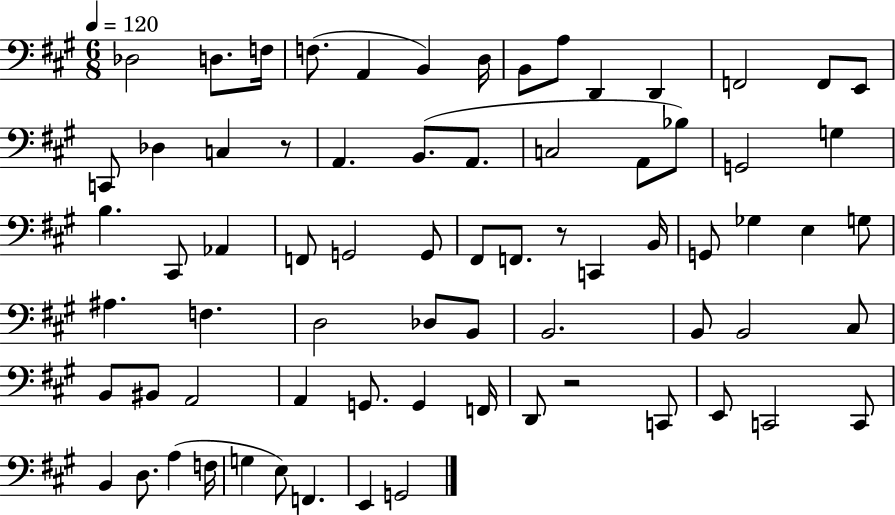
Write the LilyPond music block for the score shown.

{
  \clef bass
  \numericTimeSignature
  \time 6/8
  \key a \major
  \tempo 4 = 120
  des2 d8. f16 | f8.( a,4 b,4) d16 | b,8 a8 d,4 d,4 | f,2 f,8 e,8 | \break c,8 des4 c4 r8 | a,4. b,8.( a,8. | c2 a,8 bes8) | g,2 g4 | \break b4. cis,8 aes,4 | f,8 g,2 g,8 | fis,8 f,8. r8 c,4 b,16 | g,8 ges4 e4 g8 | \break ais4. f4. | d2 des8 b,8 | b,2. | b,8 b,2 cis8 | \break b,8 bis,8 a,2 | a,4 g,8. g,4 f,16 | d,8 r2 c,8 | e,8 c,2 c,8 | \break b,4 d8. a4( f16 | g4 e8) f,4. | e,4 g,2 | \bar "|."
}